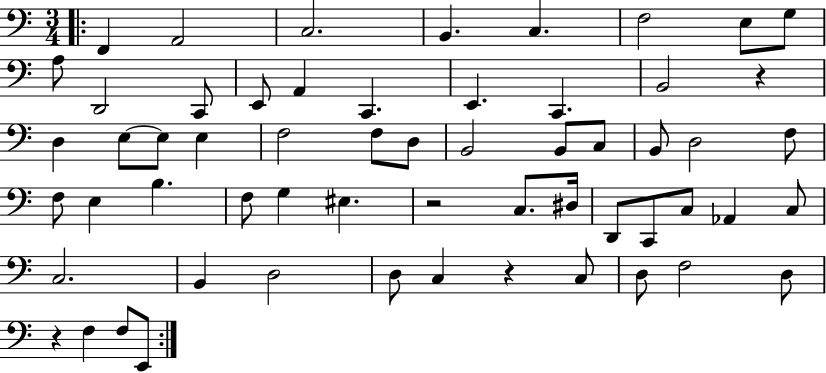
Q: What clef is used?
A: bass